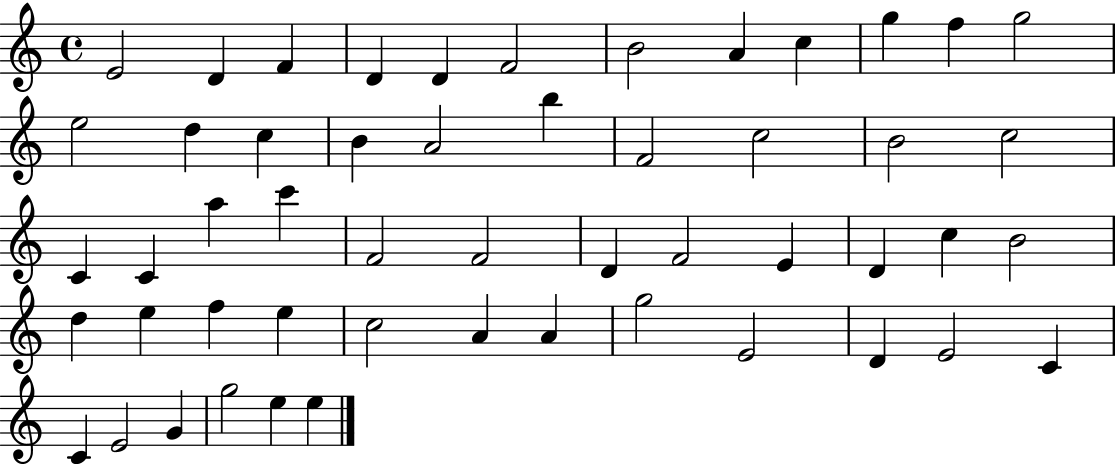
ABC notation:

X:1
T:
M:C
L:1/8
K:C
E4 D2 F2 | D2 D2 F4 | B4 A2 c2 | g2 f2 g4 |
e4 d2 c2 | B2 A4 b2 | F4 c4 | B4 c4 |
C2 C2 a2 c'2 | F4 F4 | D2 F4 E2 | D2 c2 B4 |
d2 e2 f2 e2 | c4 A2 A2 | g4 E4 | D2 E4 C2 |
C2 E4 G2 | g4 e2 e2 |]